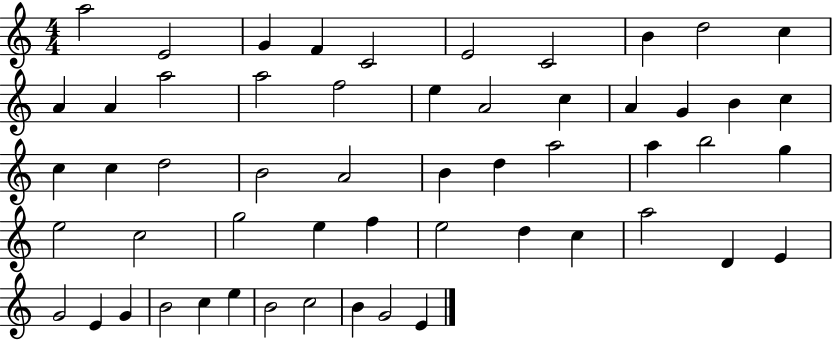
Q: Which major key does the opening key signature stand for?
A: C major